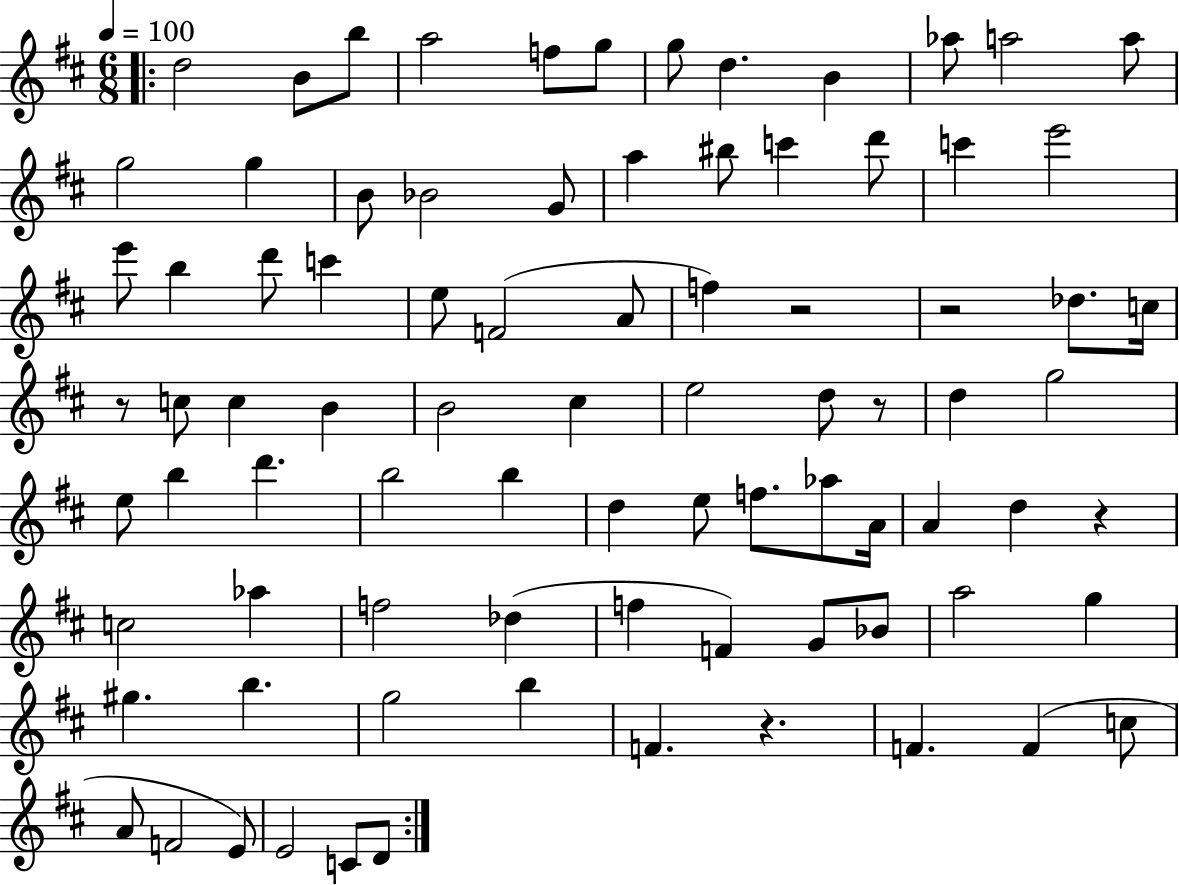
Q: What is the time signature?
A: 6/8